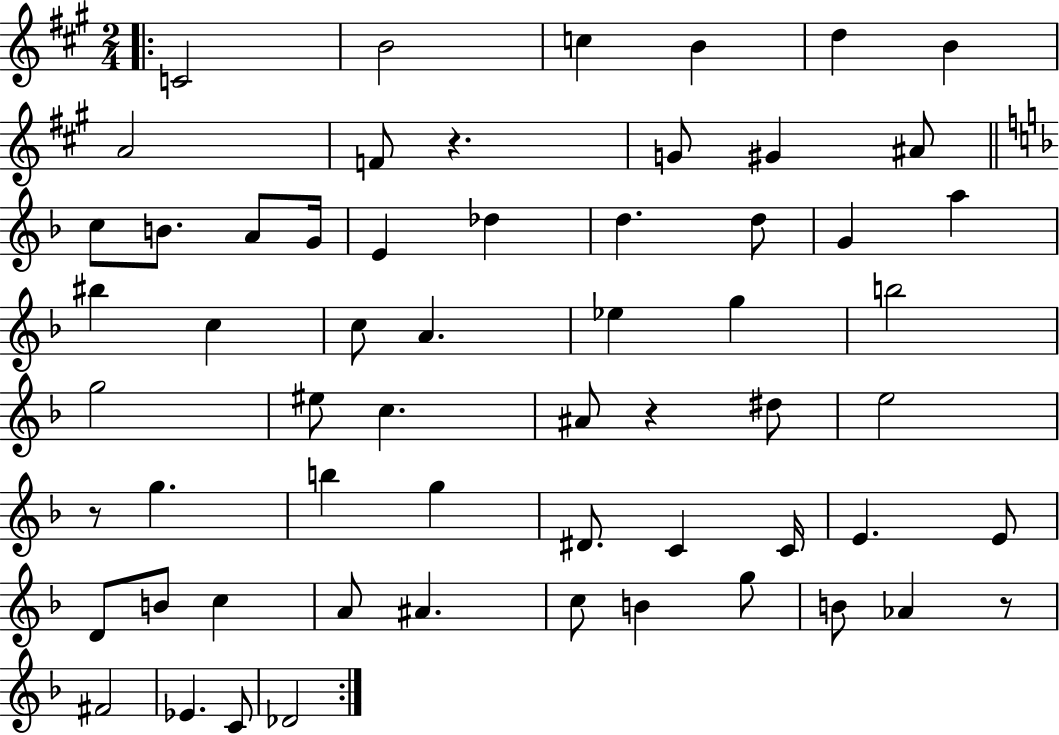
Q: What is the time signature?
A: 2/4